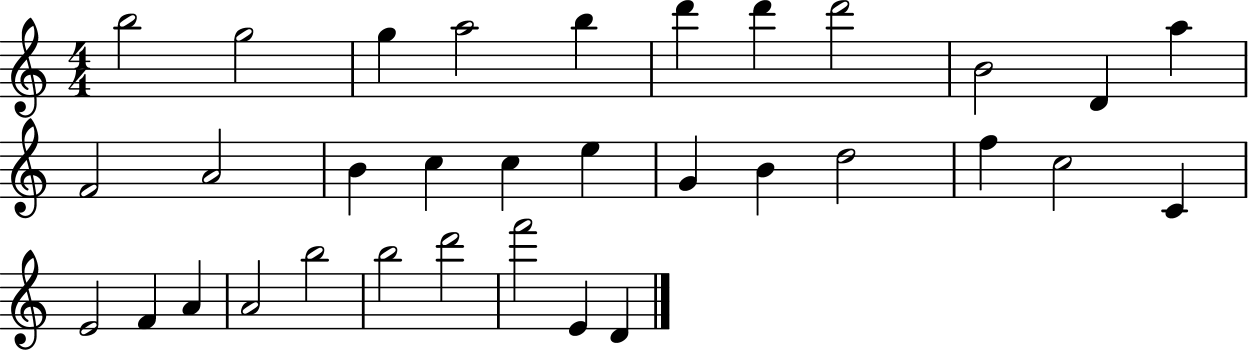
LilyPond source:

{
  \clef treble
  \numericTimeSignature
  \time 4/4
  \key c \major
  b''2 g''2 | g''4 a''2 b''4 | d'''4 d'''4 d'''2 | b'2 d'4 a''4 | \break f'2 a'2 | b'4 c''4 c''4 e''4 | g'4 b'4 d''2 | f''4 c''2 c'4 | \break e'2 f'4 a'4 | a'2 b''2 | b''2 d'''2 | f'''2 e'4 d'4 | \break \bar "|."
}